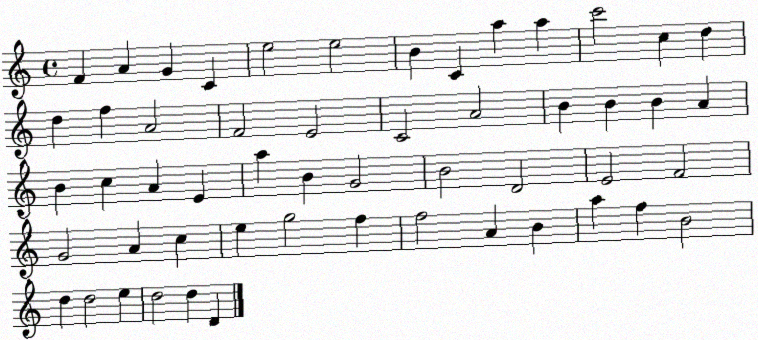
X:1
T:
M:C
L:1/8
K:C
F2 A2 G2 C2 | e4 e4 | B2 C2 a2 a2 | c'4 c2 d2 |
d2 f2 A4 | F4 E4 | C4 A4 | B2 B2 B2 A2 |
B2 c2 A2 E2 | a2 B2 G4 | B4 D4 | E4 F4 |
G4 A2 c2 | e2 g4 f2 | f4 A2 B2 | a2 f2 B4 |
d2 d4 e2 | d4 d2 D2 |]